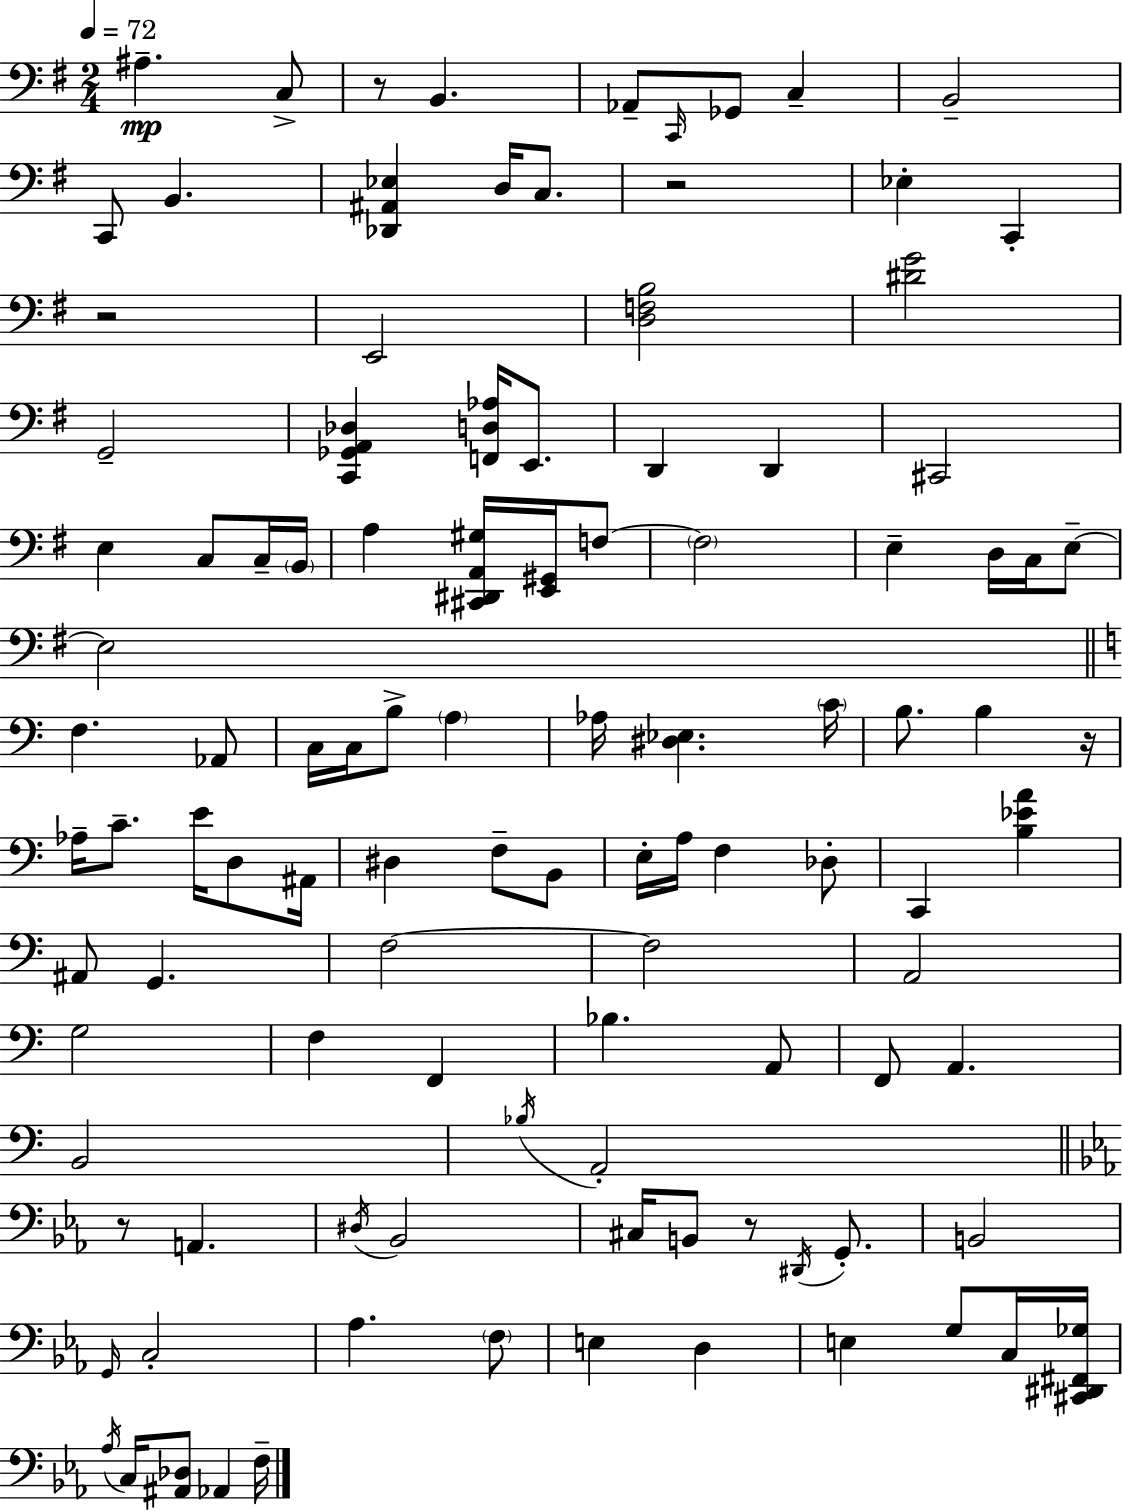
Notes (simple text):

A#3/q. C3/e R/e B2/q. Ab2/e {C2/s} Gb2/e C3/q B2/h C2/e B2/q. [Db2,A#2,Eb3]/q D3/s C3/e. R/h Eb3/q C2/q R/h E2/h [D3,F3,B3]/h [D#4,G4]/h G2/h [C2,Gb2,A2,Db3]/q [F2,D3,Ab3]/s E2/e. D2/q D2/q C#2/h E3/q C3/e C3/s B2/s A3/q [C#2,D#2,A2,G#3]/s [E2,G#2]/s F3/e F3/h E3/q D3/s C3/s E3/e E3/h F3/q. Ab2/e C3/s C3/s B3/e A3/q Ab3/s [D#3,Eb3]/q. C4/s B3/e. B3/q R/s Ab3/s C4/e. E4/s D3/e A#2/s D#3/q F3/e B2/e E3/s A3/s F3/q Db3/e C2/q [B3,Eb4,A4]/q A#2/e G2/q. F3/h F3/h A2/h G3/h F3/q F2/q Bb3/q. A2/e F2/e A2/q. B2/h {Bb3/s} A2/h R/e A2/q. {D#3/s} Bb2/h C#3/s B2/e R/e {D#2/s} G2/e. B2/h {G2/s} C3/h Ab3/q. F3/e E3/q D3/q E3/q G3/e C3/s [C#2,D#2,F#2,Gb3]/s {Ab3/s} C3/s [A#2,Db3]/e Ab2/q F3/s